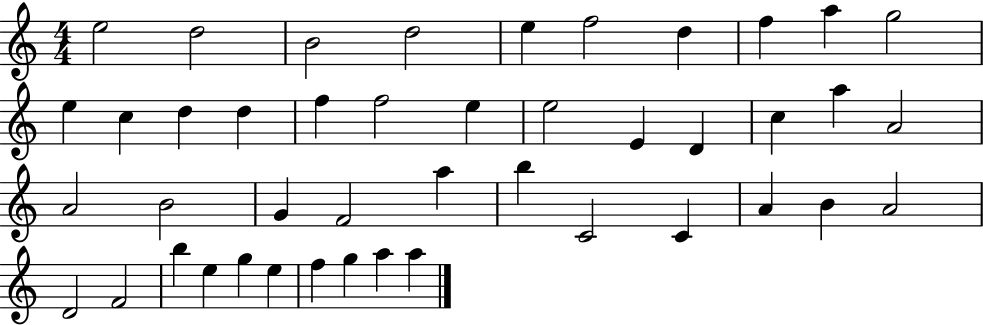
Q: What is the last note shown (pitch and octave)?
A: A5